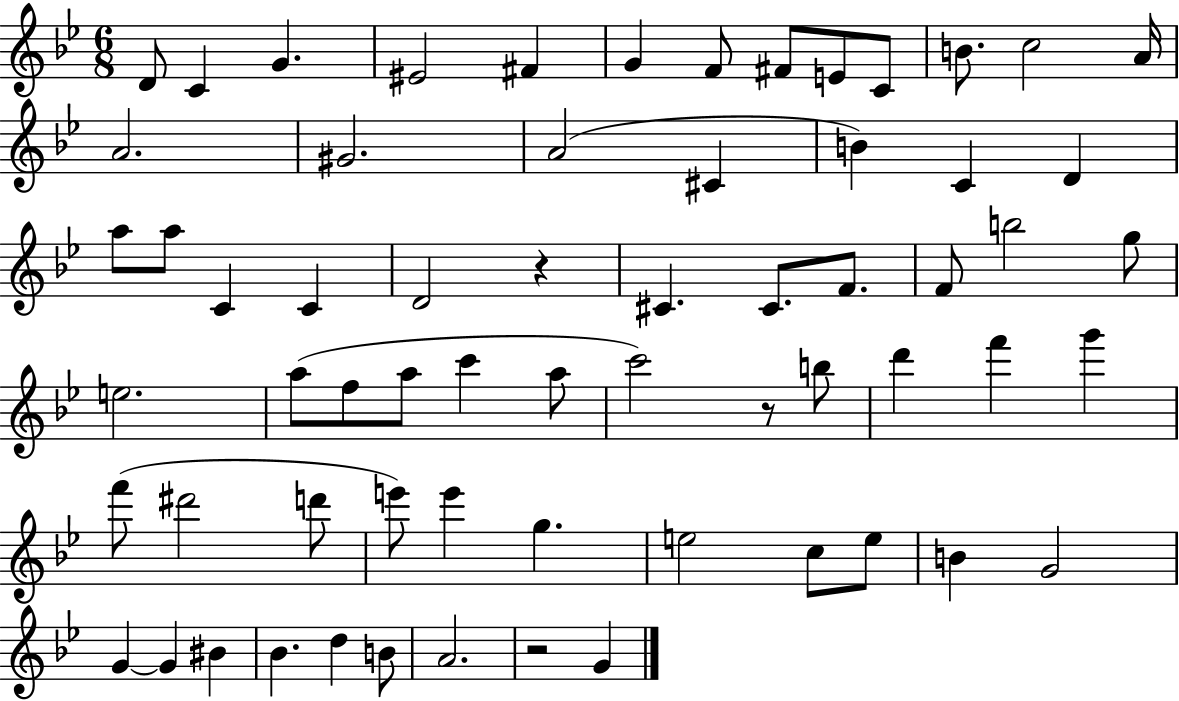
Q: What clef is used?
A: treble